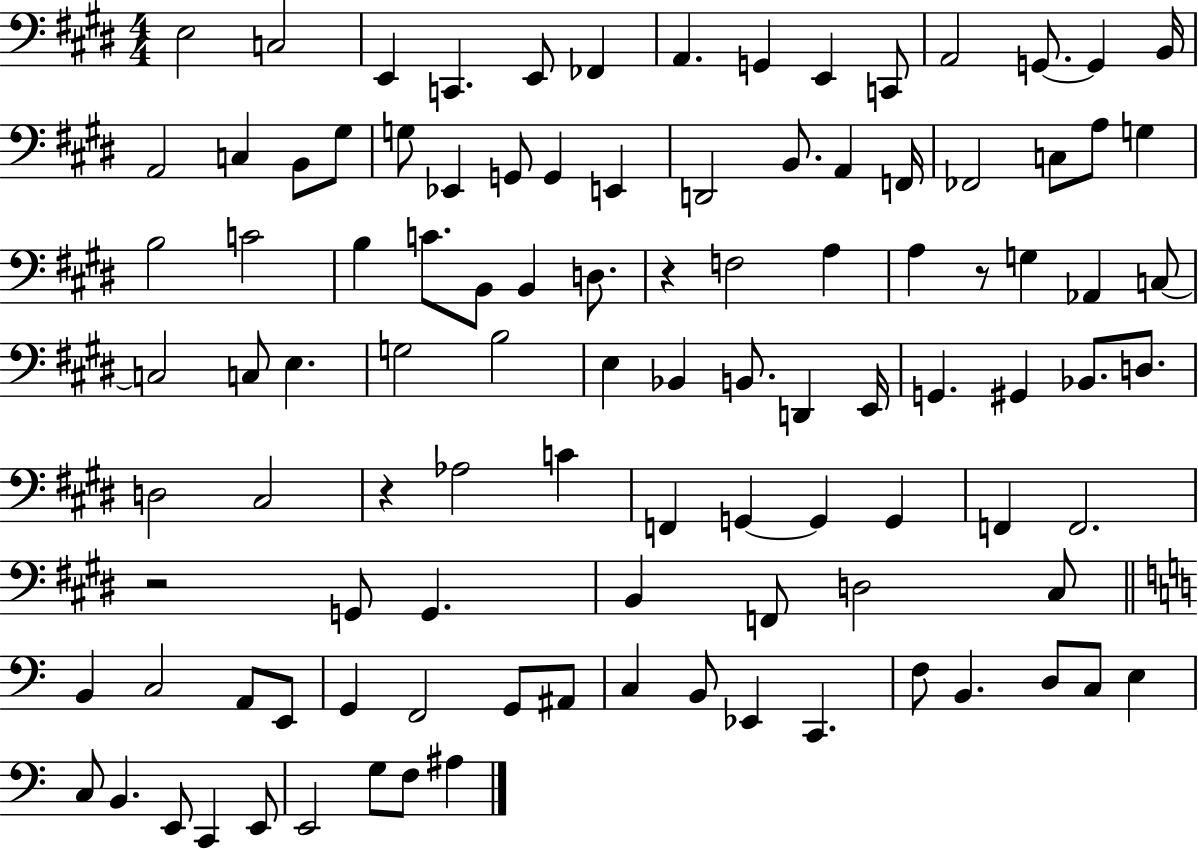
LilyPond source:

{
  \clef bass
  \numericTimeSignature
  \time 4/4
  \key e \major
  e2 c2 | e,4 c,4. e,8 fes,4 | a,4. g,4 e,4 c,8 | a,2 g,8.~ g,4 b,16 | \break a,2 c4 b,8 gis8 | g8 ees,4 g,8 g,4 e,4 | d,2 b,8. a,4 f,16 | fes,2 c8 a8 g4 | \break b2 c'2 | b4 c'8. b,8 b,4 d8. | r4 f2 a4 | a4 r8 g4 aes,4 c8~ | \break c2 c8 e4. | g2 b2 | e4 bes,4 b,8. d,4 e,16 | g,4. gis,4 bes,8. d8. | \break d2 cis2 | r4 aes2 c'4 | f,4 g,4~ g,4 g,4 | f,4 f,2. | \break r2 g,8 g,4. | b,4 f,8 d2 cis8 | \bar "||" \break \key c \major b,4 c2 a,8 e,8 | g,4 f,2 g,8 ais,8 | c4 b,8 ees,4 c,4. | f8 b,4. d8 c8 e4 | \break c8 b,4. e,8 c,4 e,8 | e,2 g8 f8 ais4 | \bar "|."
}